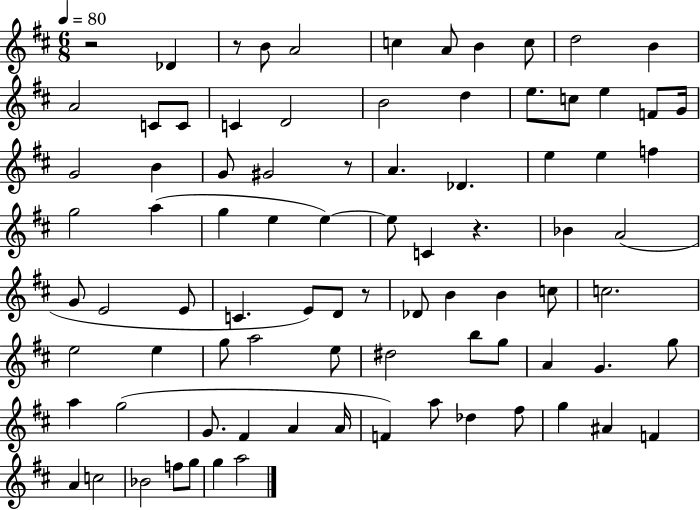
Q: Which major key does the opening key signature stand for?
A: D major